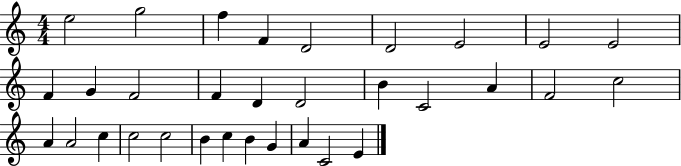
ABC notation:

X:1
T:
M:4/4
L:1/8
K:C
e4 g4 | f2 F2 D4 | D4 E4 | E4 E4 |
F2 G2 F4 | F2 D2 D4 | B2 C4 A2 | F4 c4 |
A2 A4 c2 | c4 c4 | B2 c2 B2 G2 | A2 C4 E2 |]